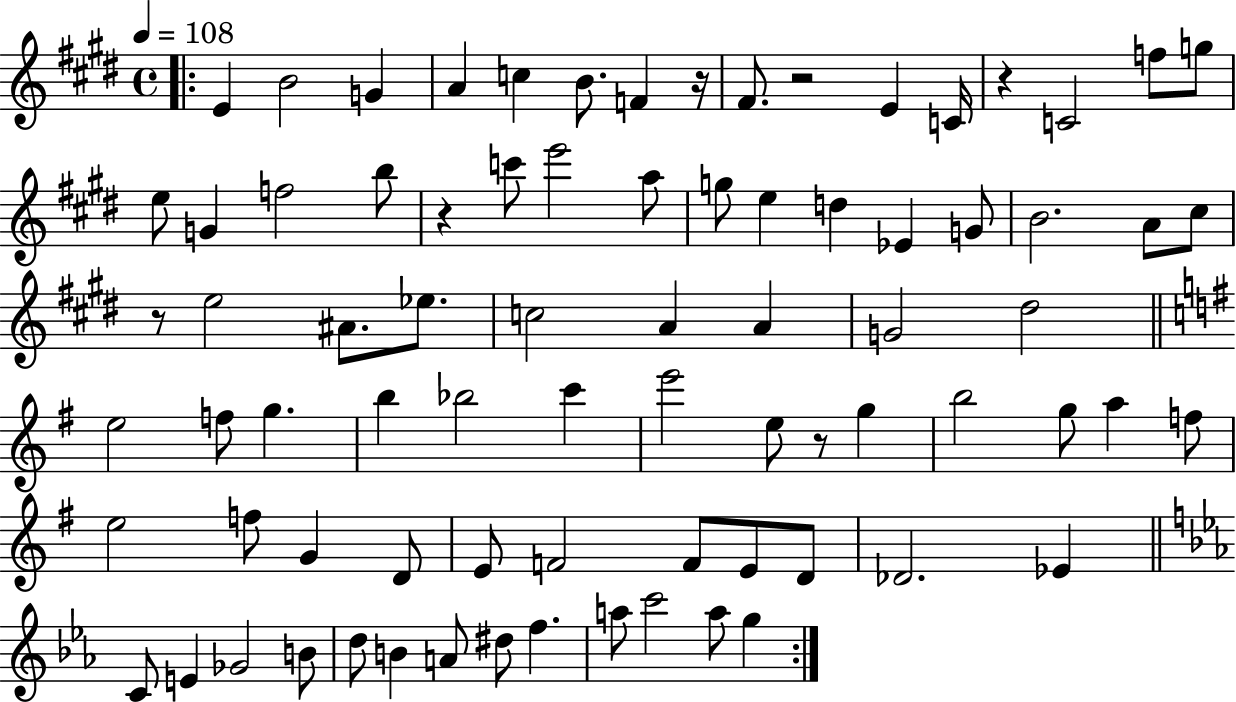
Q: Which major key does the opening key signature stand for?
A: E major